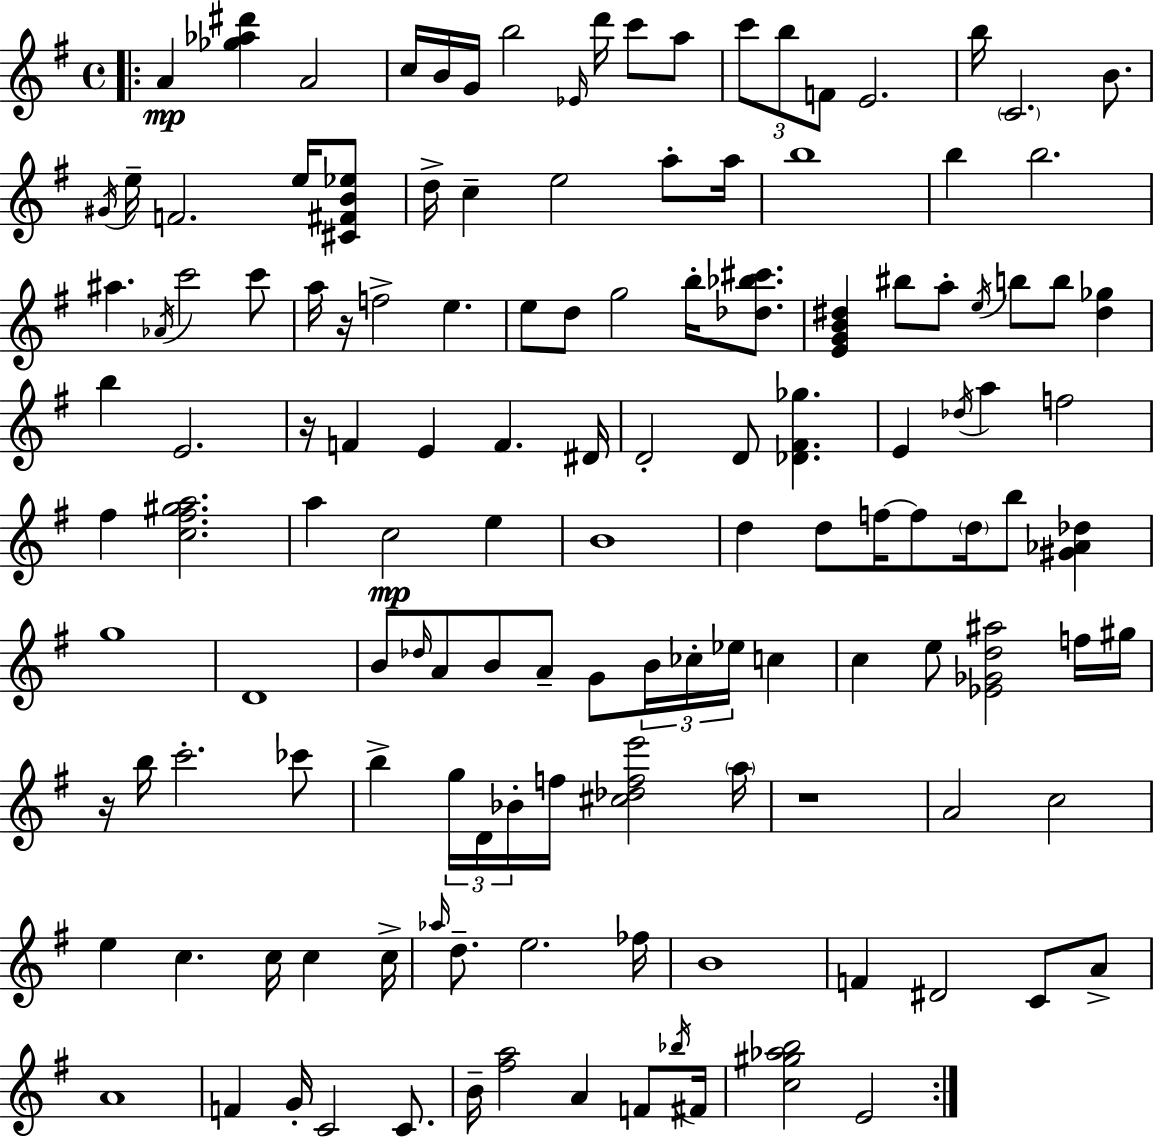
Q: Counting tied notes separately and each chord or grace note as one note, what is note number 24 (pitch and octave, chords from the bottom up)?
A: D5